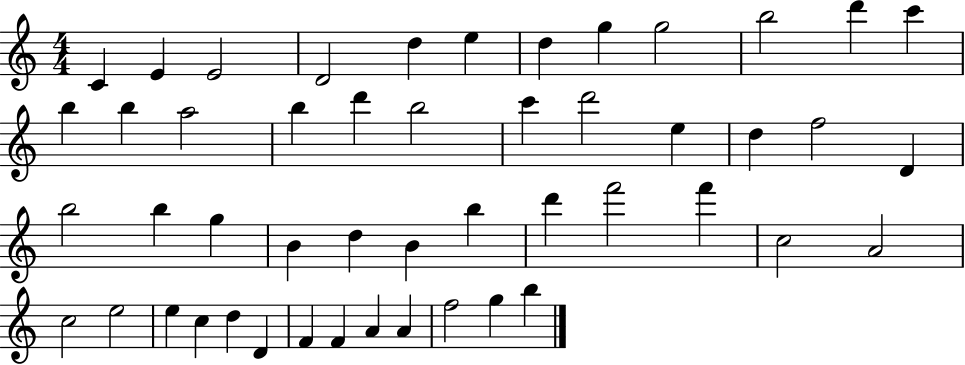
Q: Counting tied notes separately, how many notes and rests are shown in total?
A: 49